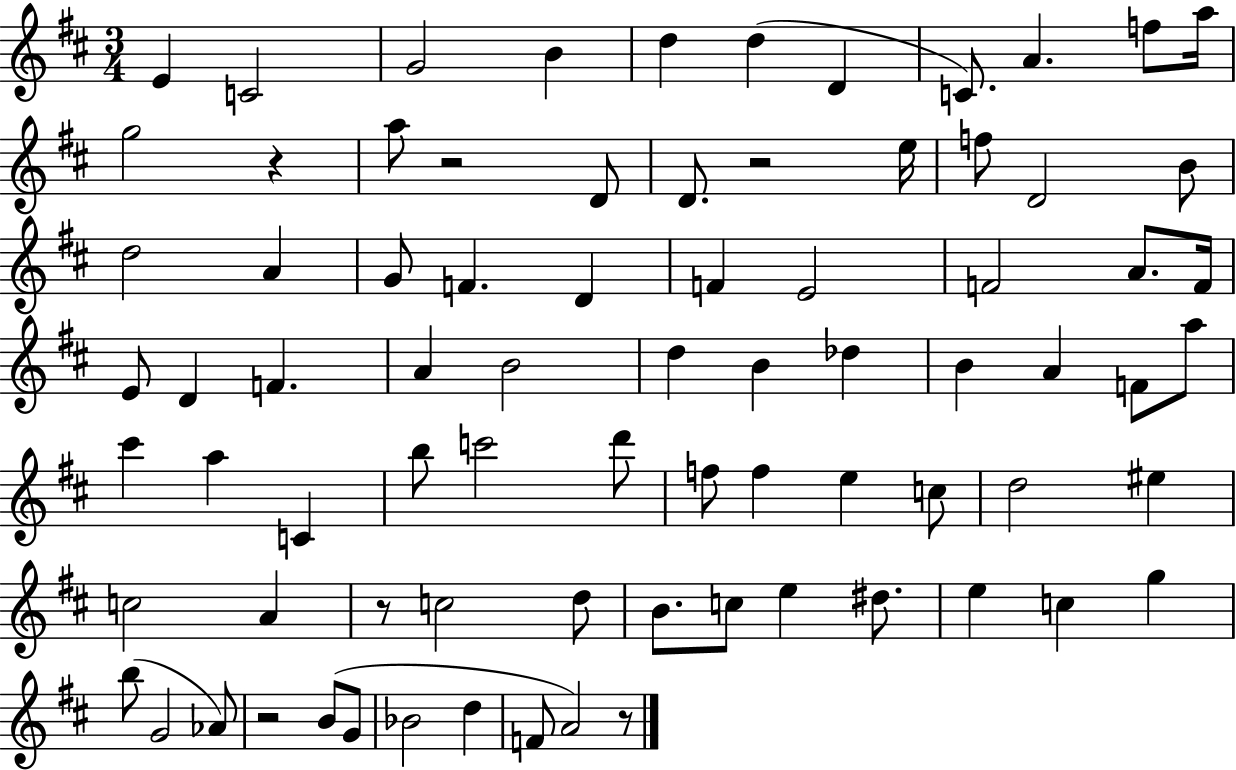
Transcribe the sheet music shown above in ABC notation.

X:1
T:
M:3/4
L:1/8
K:D
E2 =C4 | G4 B2 | d2 (d2 D2 | =C3/2) A3 =f a/2 |
g4 z2 | a z4 D | D3/2 z4 e/2 | =f D4 B |
d4 A2 | G =F3 D2 | =F2 E4 | =F4 A3/2 =F/2 |
E D2 =F3 | A2 B4 | d2 B2 _d2 | B2 A2 =F a |
c'2 a2 =C2 | b =c'4 d' | =f =f2 e2 =c | d4 ^e2 |
=c4 A2 | z =c4 d | B3/2 =c e2 ^d3/2 | e2 =c2 g2 |
(b G4 _A) | z4 (B G | _B4 d2 | =F A4) z |]